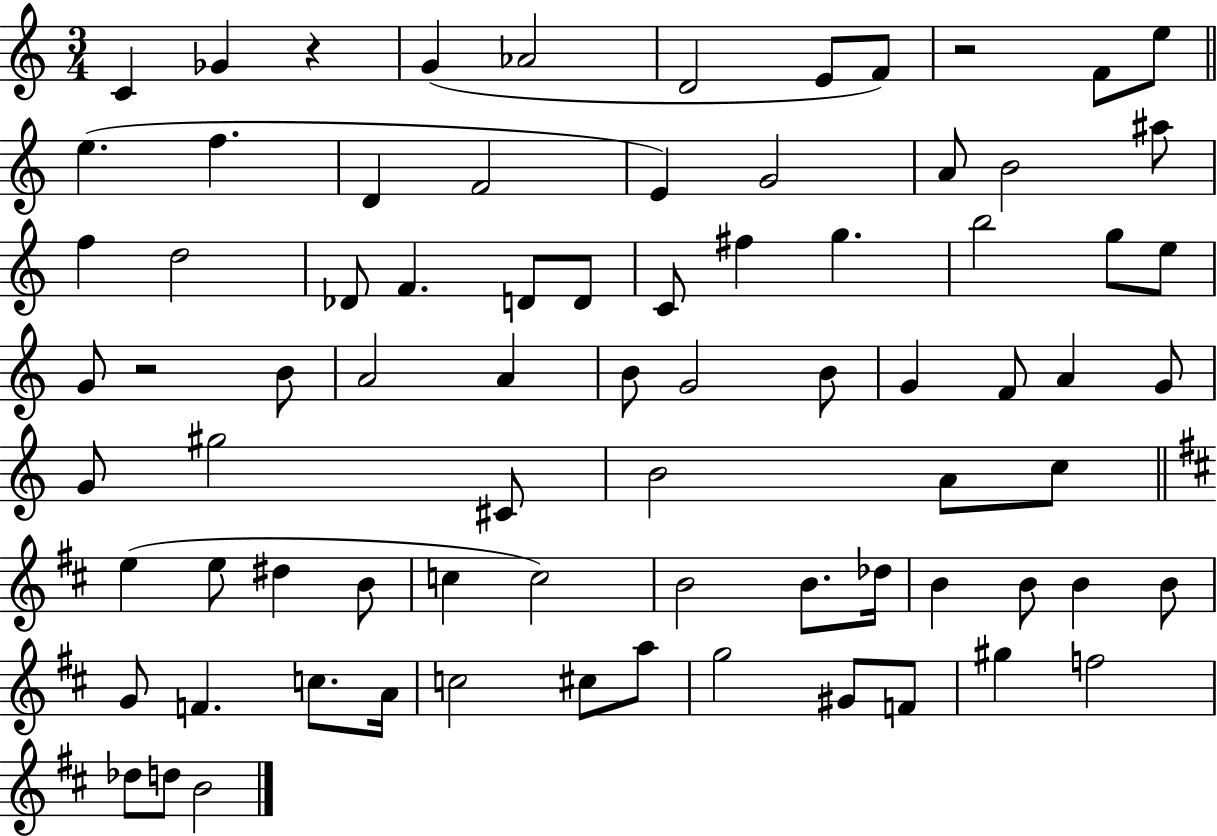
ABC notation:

X:1
T:
M:3/4
L:1/8
K:C
C2 _G2 z2 | (G2 _A4 | D4 E F) | z4 F e ||
K:C
(e3 f3 | D2 F4 | E2) G4 | A B4 ^a |
f2 d4 | _D F3 =D =D | C ^f2 g3 | b4 g e |
G z4 B | A4 A2 | B G4 B | G2 F A2 G |
G ^g4 ^C | B4 A c ||
K:Bm
(e2 e ^d2 B | =c2 =c4) | B4 B3/2 _d/2 | B2 B B2 B |
G =F3 =c3/2 A/2 | =c4 ^c a | g4 ^G =F | ^g2 =f4 |
_d =d B4 |]